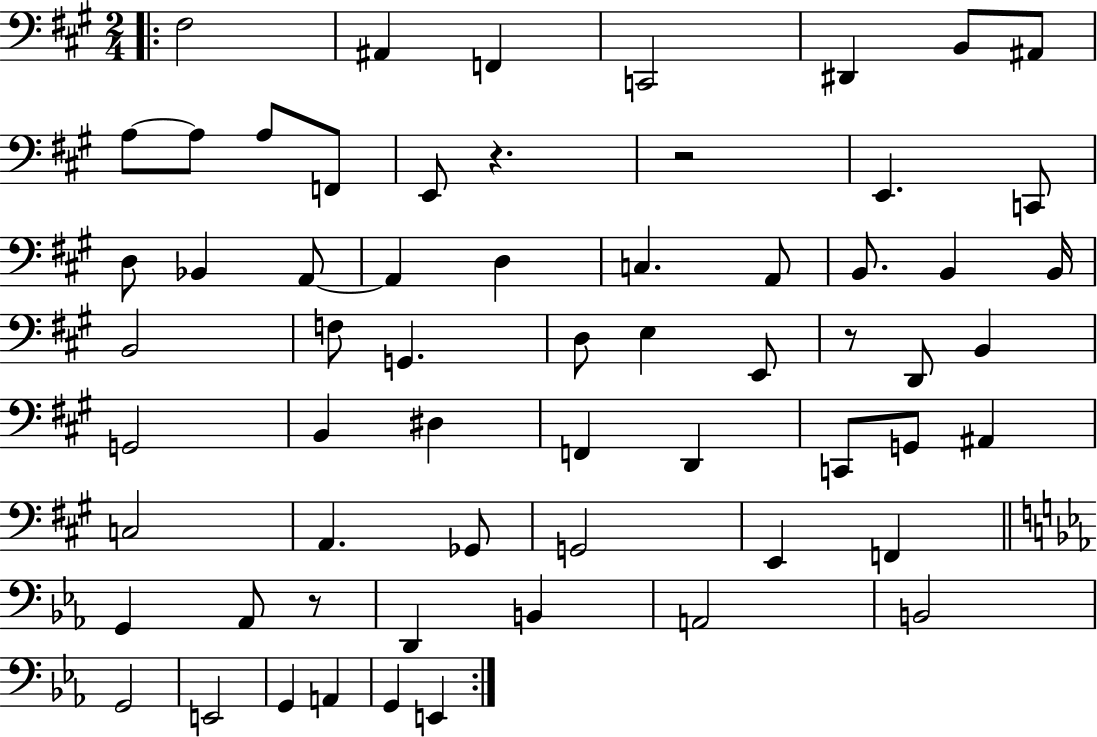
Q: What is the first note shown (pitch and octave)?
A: F#3